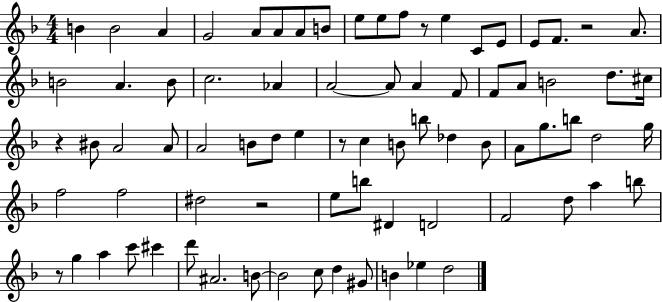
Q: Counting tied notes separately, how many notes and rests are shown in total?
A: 79